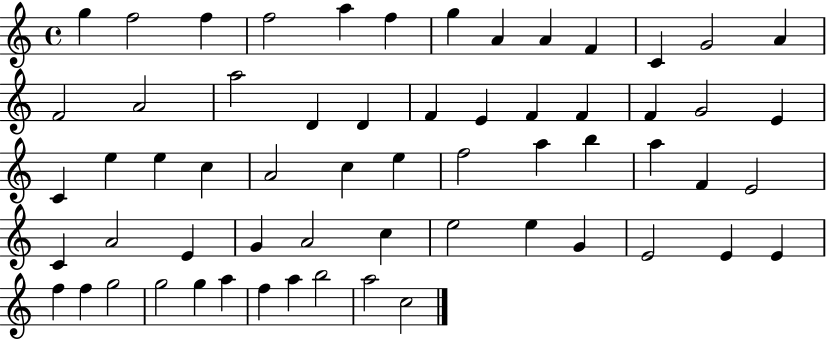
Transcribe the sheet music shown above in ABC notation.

X:1
T:
M:C
L:1/8
K:C
g2 f4 f2 | f4 a2 f2 | g2 A2 A2 F2 | C2 G4 A2 |
F4 A4 | a4 D2 D2 | F2 E2 F2 F2 | F2 G4 E2 |
C2 e2 e2 c2 | A4 c2 e2 | f4 a2 b2 | a2 F2 E4 |
C2 A4 E2 | G2 A4 c2 | e4 e2 G2 | E4 E2 E2 |
f2 f2 g4 | g4 g2 a2 | f2 a2 b4 | a4 c4 |]